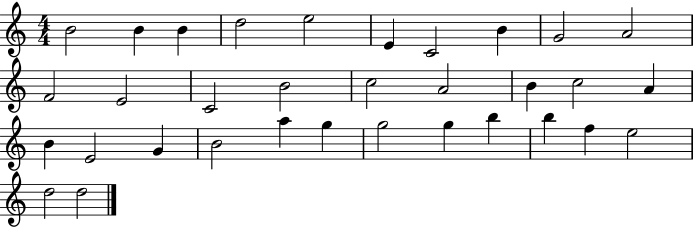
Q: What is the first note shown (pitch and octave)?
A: B4